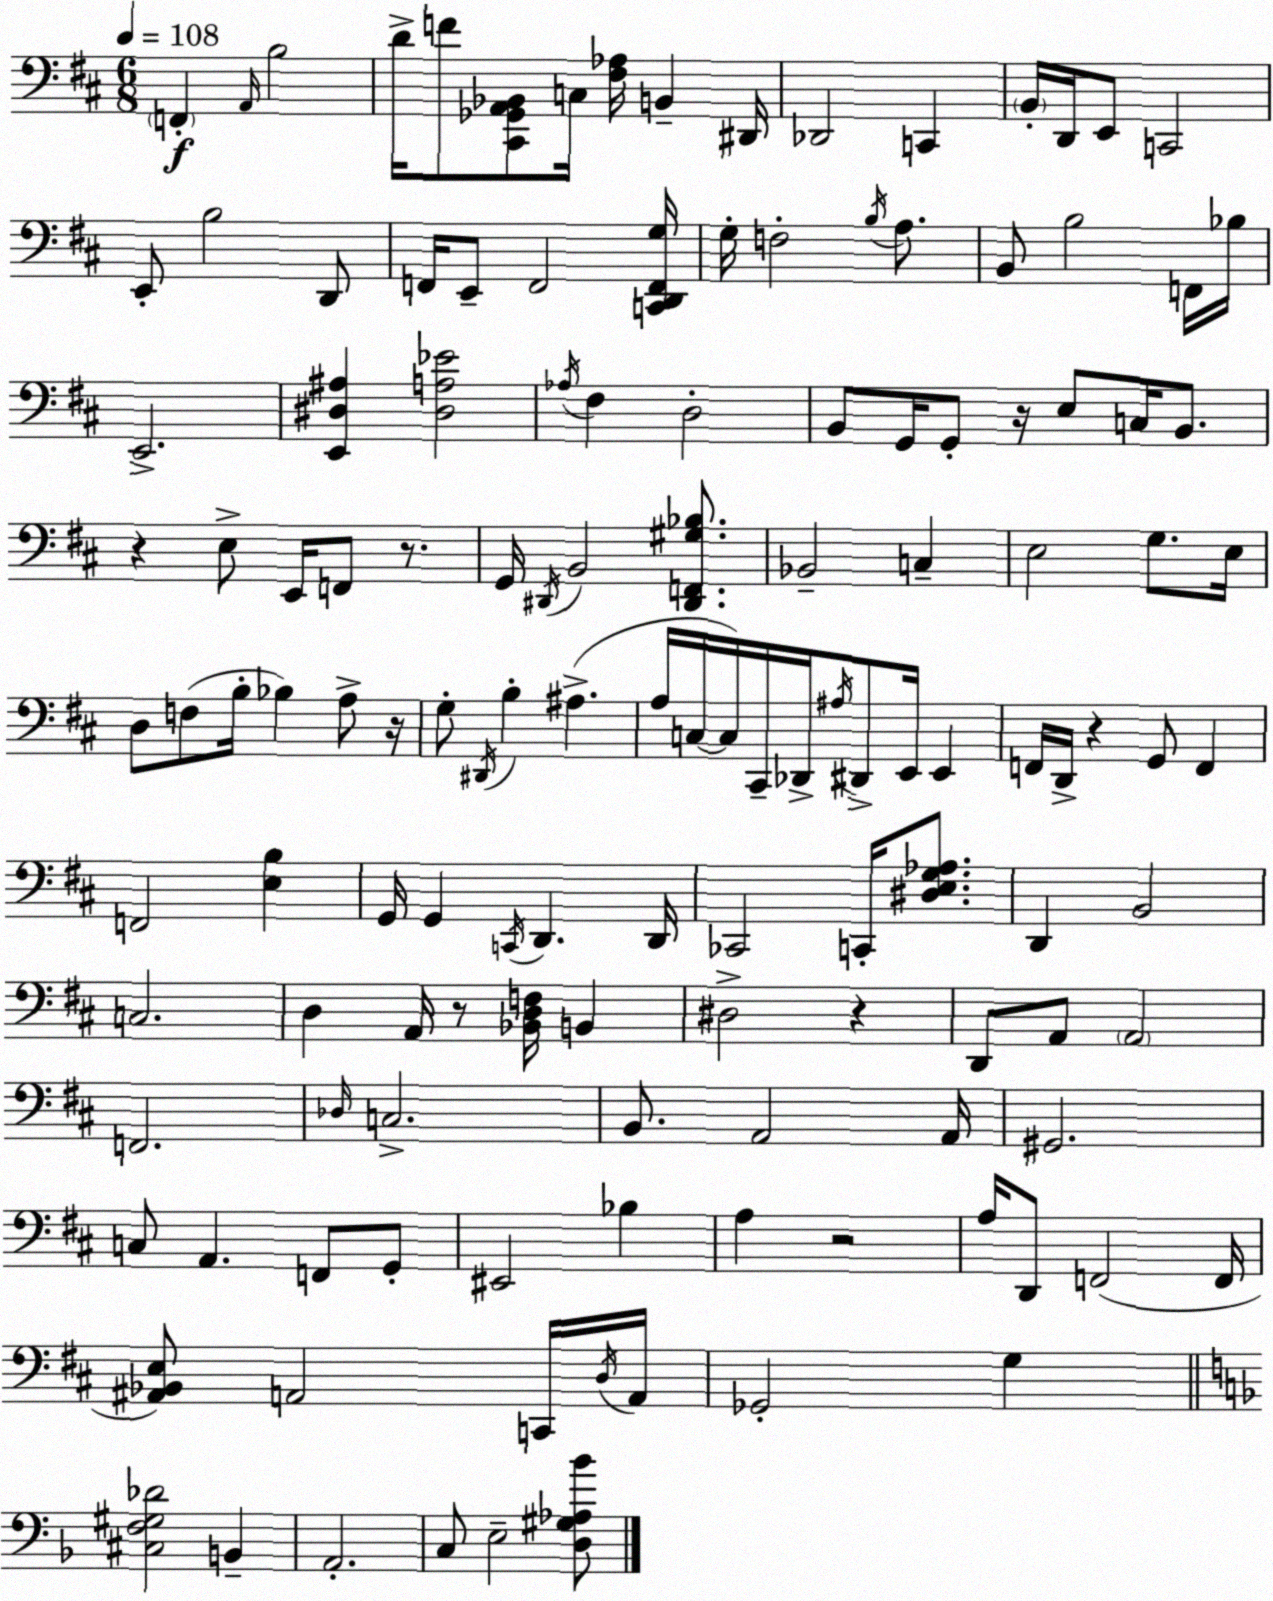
X:1
T:
M:6/8
L:1/8
Q:1/4=108
K:D clef=bass
!f!.=F,,2 {A,,/2} B,4 | !accent!D/2 =F [C,,_G,,A,,_B,,] =C,/2 [^F,_A,]/2 !tenuto!=B,,2 ^D,,/2 | _D,,4 =C,,2 | .B,,/2 D,,/2 E,, =C,,4 |
.E,, B,4 D,, | =F,,/2 !tenuto!E,, =F,,4 [=C,,D,,=F,,G,]/2 | .G,/2 .=F,4 {/B,/2} A,3/2 | B,, B,4 =F,,/2 _B,/2 |
!accent!E,,6 | [E,,^D,^A,]2 [^D,=A,_E]4 | {/_A,/2} F,2 .D,4 | B,, G,,/2 .G,, z/2 E, =C,/2 B,,3/2 |
z2 !accent!E, E,,/2 =F,, z3/2 | G,,/2 {/^D,,/2} B,,4 [^D,,=F,,^G,_B,]3/2 | !tenuto!_B,,4 !tenuto!=C,2 | E,4 G,3/2 E,/2 |
D, (=F, .B,/2 _B,2) !accent!A, z/2 | .G, {/^D,,/2} .B,2 (!accent!^A,3 | A,/2 =C,/2- =C,/2) !tenuto!^C,,/2 !accent!_D,,/2 {/^A,/2} !accent!^D,, E,,/2 E,,2 | =F,,/2 !accent!D,,/2 z2 G,, =F,,2 |
=F,,4 [E,B,]2 | G,,/2 G,,2 {/=C,,/2} D,,3 D,,/2 | _C,,4 .=C,,/2 [^D,E,G,_A,]3/2 | D,,2 B,,4 |
=C,6 | D,2 A,,/2 z [_B,,D,=F,]/2 =B,,2 | !accent!^D,4 z2 | D,, A,, A,,4 |
=F,,6 | {_D,/2} !accent!=C,6 | B,,3/2 A,,4 A,,/2 | ^G,,6 |
=C, A,,3 =F,, .G,, | ^E,,4 _B,2 | A,2 z4 | A,/2 D,, (=F,,4 =F,,/2 |
[^A,,_B,,E,]) =A,,4 =C,,/2 {/D,/2} =A,,/2 | ._G,,4 =G,2 ||
K:Dm clef=bass
[^C,F,^G,_D]4 !tenuto!=B,,2 | .A,,6 | C, !tenuto!E,4 [D,^G,_A,B] |]